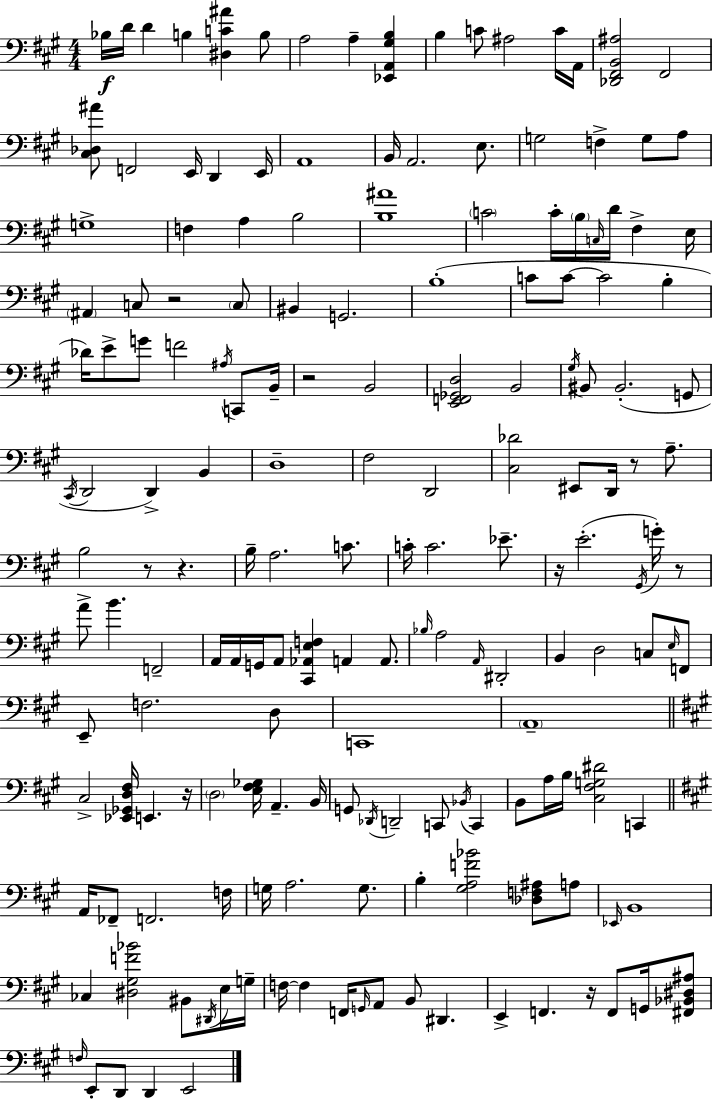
Bb3/s D4/s D4/q B3/q [D#3,C4,A#4]/q B3/e A3/h A3/q [Eb2,A2,G#3,B3]/q B3/q C4/e A#3/h C4/s A2/s [Db2,F#2,B2,A#3]/h F#2/h [C#3,Db3,A#4]/e F2/h E2/s D2/q E2/s A2/w B2/s A2/h. E3/e. G3/h F3/q G3/e A3/e G3/w F3/q A3/q B3/h [B3,A#4]/w C4/h C4/s B3/s {C3/s} D4/s F#3/q E3/s A#2/q C3/e R/h C3/e B#2/q G2/h. B3/w C4/e C4/e C4/h B3/q Db4/s E4/e G4/e F4/h {A#3/s} C2/e B2/s R/h B2/h [E2,F2,Gb2,D3]/h B2/h {G#3/s} B#2/e B#2/h. G2/e {C#2/s} D2/h D2/q B2/q D3/w F#3/h D2/h [C#3,Db4]/h E#2/e D2/s R/e A3/e. B3/h R/e R/q. B3/s A3/h. C4/e. C4/s C4/h. Eb4/e. R/s E4/h. {G#2/s} G4/s R/e A4/e B4/q. F2/h A2/s A2/s G2/s A2/e [C#2,Ab2,E3,F3]/q A2/q A2/e. {Bb3/s} A3/h {A2/s} D#2/h B2/q D3/h C3/e {E3/s} F2/e E2/e F3/h. D3/e C2/w A2/w C#3/h [Eb2,Gb2,D3,F#3]/s E2/q. R/s D3/h [E3,F#3,Gb3]/s A2/q. B2/s G2/e {Db2/s} D2/h C2/e {Bb2/s} C2/q B2/e A3/s B3/s [C#3,F#3,G3,D#4]/h C2/q A2/s Fb2/e F2/h. F3/s G3/s A3/h. G3/e. B3/q [G#3,A3,F4,Bb4]/h [Db3,F3,A#3]/e A3/e {Eb2/s} B2/w Cb3/q [D#3,G#3,F4,Bb4]/h B#2/e {D#2/s} E3/s G3/s F3/s F3/q F2/s {G2/s} A2/e B2/e D#2/q. E2/q F2/q. R/s F2/e G2/s [F#2,Bb2,D#3,A#3]/e {F3/s} E2/e D2/e D2/q E2/h